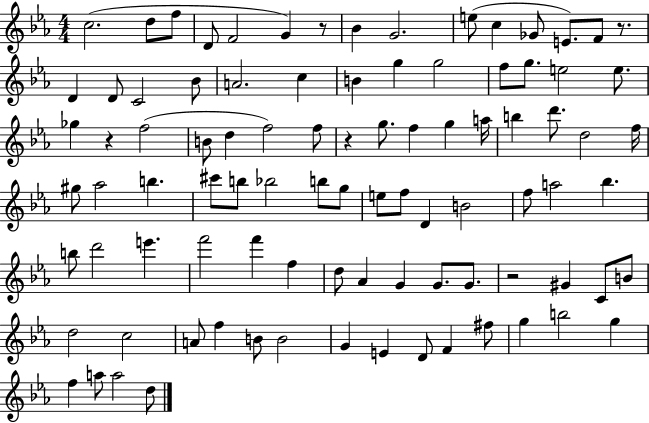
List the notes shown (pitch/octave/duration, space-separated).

C5/h. D5/e F5/e D4/e F4/h G4/q R/e Bb4/q G4/h. E5/e C5/q Gb4/e E4/e. F4/e R/e. D4/q D4/e C4/h Bb4/e A4/h. C5/q B4/q G5/q G5/h F5/e G5/e. E5/h E5/e. Gb5/q R/q F5/h B4/e D5/q F5/h F5/e R/q G5/e. F5/q G5/q A5/s B5/q D6/e. D5/h F5/s G#5/e Ab5/h B5/q. C#6/e B5/e Bb5/h B5/e G5/e E5/e F5/e D4/q B4/h F5/e A5/h Bb5/q. B5/e D6/h E6/q. F6/h F6/q F5/q D5/e Ab4/q G4/q G4/e. G4/e. R/h G#4/q C4/e B4/e D5/h C5/h A4/e F5/q B4/e B4/h G4/q E4/q D4/e F4/q F#5/e G5/q B5/h G5/q F5/q A5/e A5/h D5/e